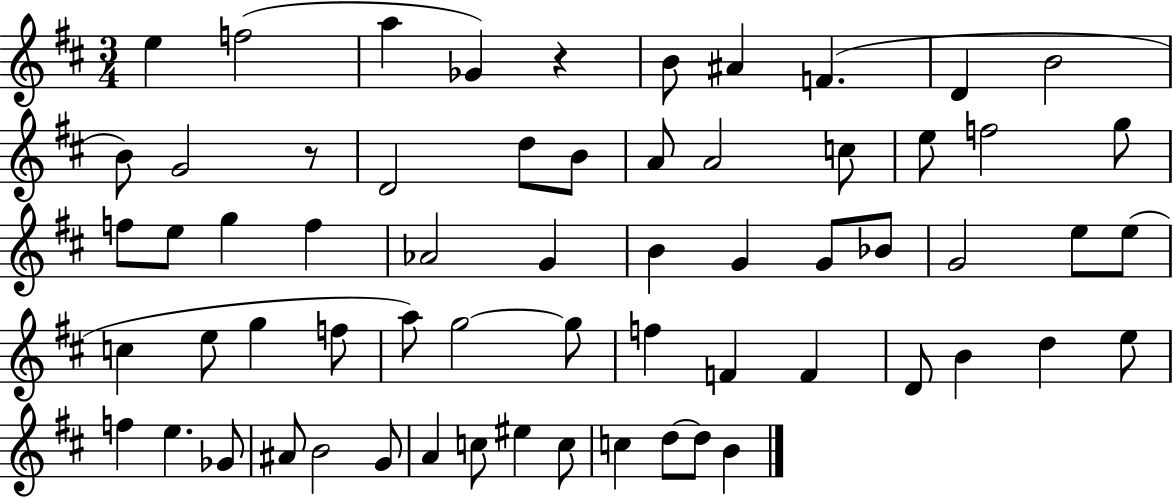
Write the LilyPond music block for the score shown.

{
  \clef treble
  \numericTimeSignature
  \time 3/4
  \key d \major
  e''4 f''2( | a''4 ges'4) r4 | b'8 ais'4 f'4.( | d'4 b'2 | \break b'8) g'2 r8 | d'2 d''8 b'8 | a'8 a'2 c''8 | e''8 f''2 g''8 | \break f''8 e''8 g''4 f''4 | aes'2 g'4 | b'4 g'4 g'8 bes'8 | g'2 e''8 e''8( | \break c''4 e''8 g''4 f''8 | a''8) g''2~ g''8 | f''4 f'4 f'4 | d'8 b'4 d''4 e''8 | \break f''4 e''4. ges'8 | ais'8 b'2 g'8 | a'4 c''8 eis''4 c''8 | c''4 d''8~ d''8 b'4 | \break \bar "|."
}